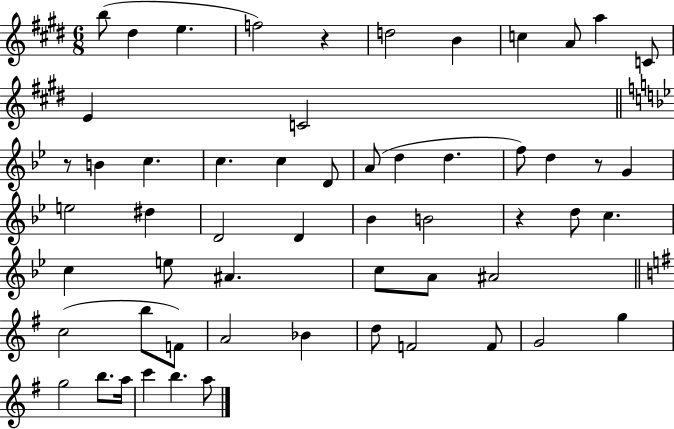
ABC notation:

X:1
T:
M:6/8
L:1/8
K:E
(b d2 e3 | =f4) z2 | =d4 B2 | =c2 A a2 =C |
E2 =C4 ||
K:Gm
z =B2 c3 | c3 c2 D | (A d2 d3 | f) d2 z G2 |
=e4 ^d2 | D4 D2 | B2 =B4 | z2 d c3 |
c2 =e ^A3 | c A ^A4 ||
K:G
(c4 b =F) | A4 _B2 | d =F4 =F | G4 g2 |
g4 b3/2 a/2 | c'2 b3 a |]